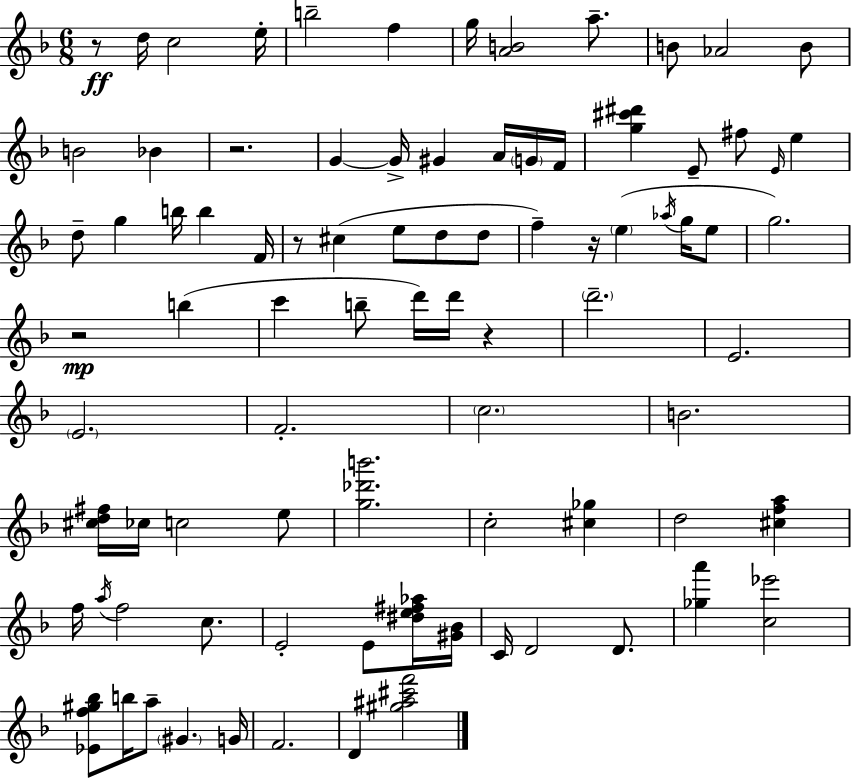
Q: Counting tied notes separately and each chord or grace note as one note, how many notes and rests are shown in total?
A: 86